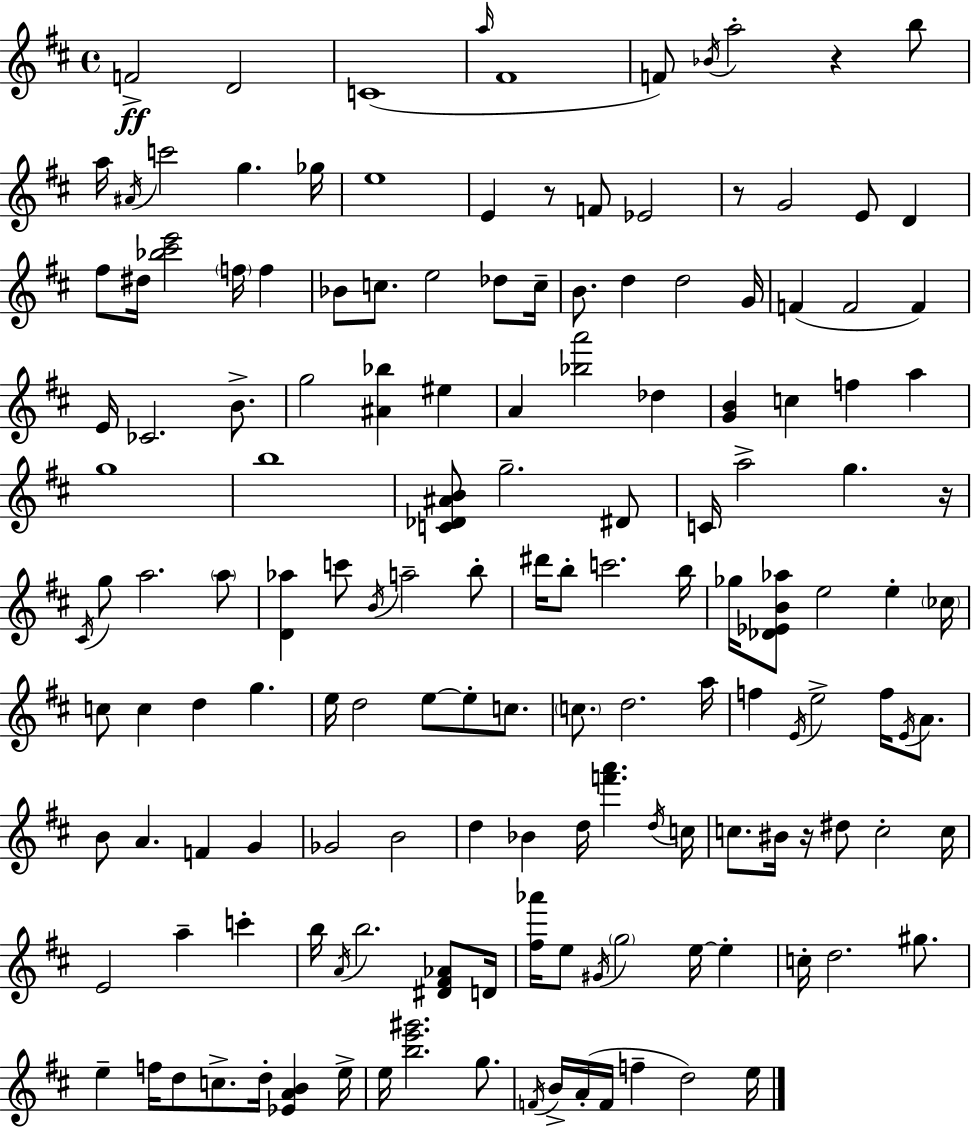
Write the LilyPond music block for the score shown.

{
  \clef treble
  \time 4/4
  \defaultTimeSignature
  \key d \major
  f'2->\ff d'2 | c'1( | \grace { a''16 } fis'1 | f'8) \acciaccatura { bes'16 } a''2-. r4 b''8 | \break a''16 \acciaccatura { ais'16 } c'''2 g''4. ges''16 | e''1 | e'4 r8 f'8 ees'2 | r8 g'2 e'8 d'4 | \break fis''8 dis''16 <bes'' cis''' e'''>2 \parenthesize f''16 f''4 | bes'8 c''8. e''2 des''8 c''16-- | b'8. d''4 d''2 g'16 | f'4( f'2 f'4) | \break e'16 ces'2. b'8.-> | g''2 <ais' bes''>4 eis''4 | a'4 <bes'' a'''>2 des''4 | <g' b'>4 c''4 f''4 a''4 | \break g''1 | b''1 | <c' des' ais' b'>8 g''2.-- dis'8 | c'16 a''2-> g''4. r16 | \break \acciaccatura { cis'16 } g''8 a''2. \parenthesize a''8 | <d' aes''>4 c'''8 \acciaccatura { b'16 } a''2-- b''8-. | dis'''16 b''8-. c'''2. b''16 | ges''16 <des' ees' b' aes''>8 e''2 e''4-. \parenthesize ces''16 | \break c''8 c''4 d''4 g''4. | e''16 d''2 e''8~ e''8-. c''8. | \parenthesize c''8. d''2. a''16 | f''4 \acciaccatura { e'16 } e''2-> f''16 \acciaccatura { e'16 } a'8. | \break b'8 a'4. f'4 g'4 | ges'2 b'2 | d''4 bes'4 d''16 <f''' a'''>4. \acciaccatura { d''16 } c''16 | c''8. bis'16 r16 dis''8 c''2-. c''16 | \break e'2 a''4-- c'''4-. | b''16 \acciaccatura { a'16 } b''2. <dis' fis' aes'>8 d'16 | <fis'' aes'''>16 e''8 \acciaccatura { gis'16 } \parenthesize g''2 e''16~ e''4-. | c''16-. d''2. gis''8. | \break e''4-- f''16 d''8 c''8.-> d''16-. <ees' a' b'>4 e''16-> | e''16 <b'' e''' gis'''>2. g''8. | \acciaccatura { f'16 } b'16-> a'16-.( f'16 f''4-- d''2) e''16 | \bar "|."
}